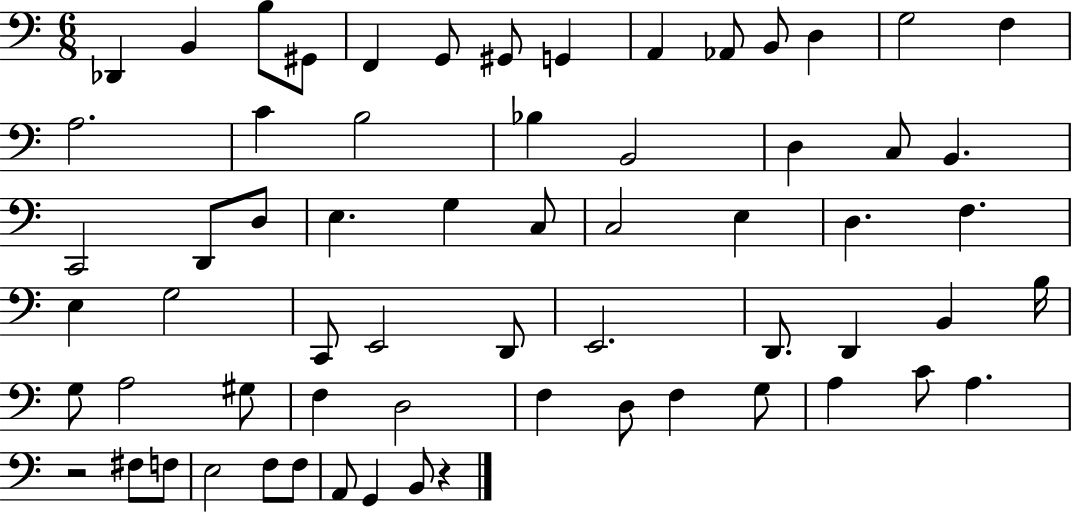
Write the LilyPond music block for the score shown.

{
  \clef bass
  \numericTimeSignature
  \time 6/8
  \key c \major
  des,4 b,4 b8 gis,8 | f,4 g,8 gis,8 g,4 | a,4 aes,8 b,8 d4 | g2 f4 | \break a2. | c'4 b2 | bes4 b,2 | d4 c8 b,4. | \break c,2 d,8 d8 | e4. g4 c8 | c2 e4 | d4. f4. | \break e4 g2 | c,8 e,2 d,8 | e,2. | d,8. d,4 b,4 b16 | \break g8 a2 gis8 | f4 d2 | f4 d8 f4 g8 | a4 c'8 a4. | \break r2 fis8 f8 | e2 f8 f8 | a,8 g,4 b,8 r4 | \bar "|."
}